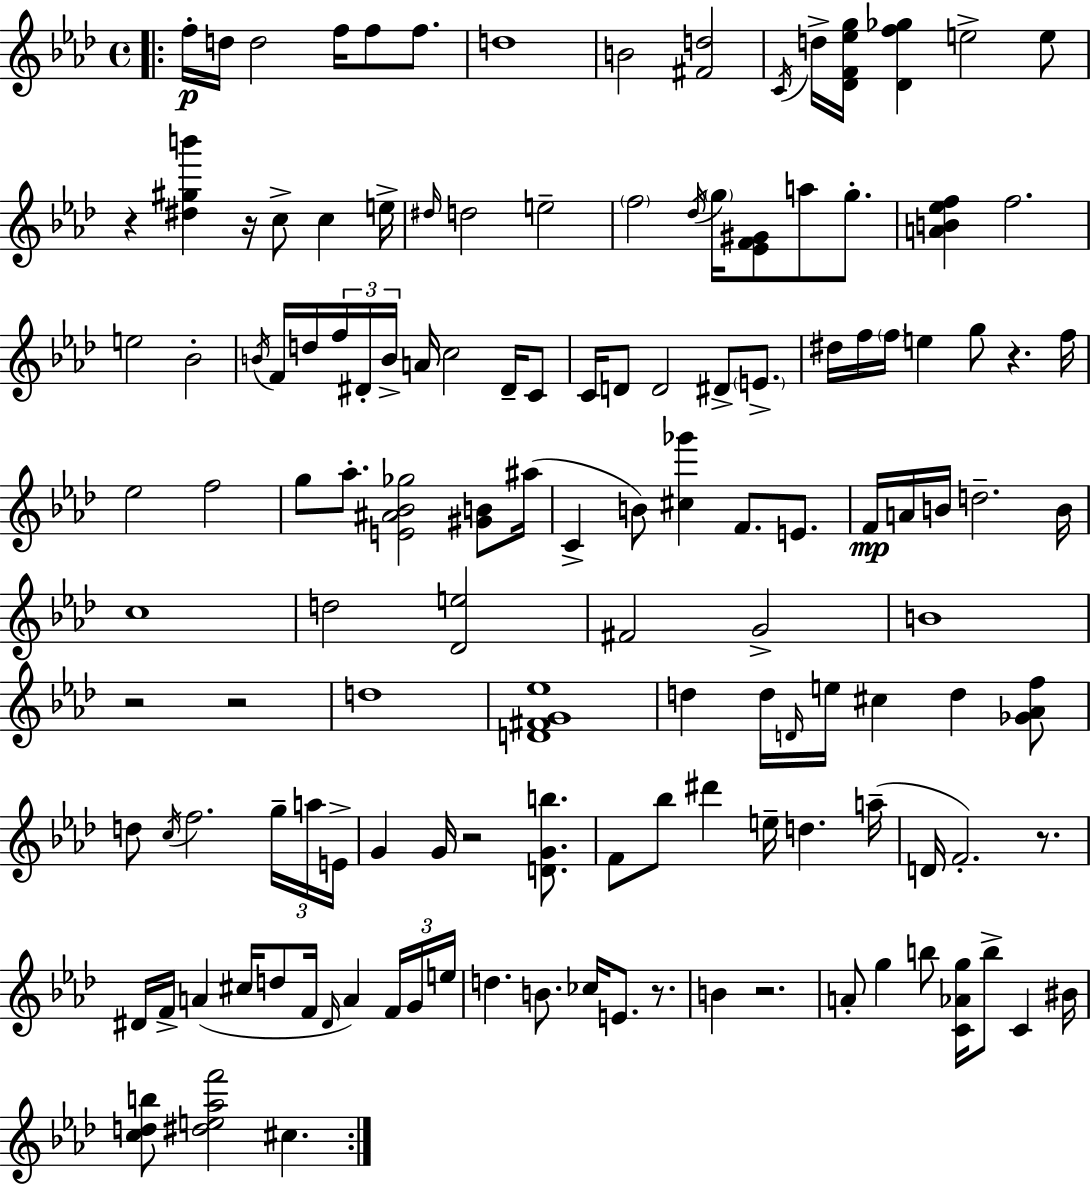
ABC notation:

X:1
T:
M:C
L:1/8
K:Fm
|: !p!.f/2 =d/2 =d4 f/2 f f3/2 | =d8 | =B4 [^F=d]4 | {/C/2} !accent!=d/2 [_DFeg]/2 [_Df_g]2 !accent!=e4 =e |
z2 [^d^g=b']2 z/2 !accent!c c2 !accent!=e/2 | {^d/2} =d4 !tenuto!=e4 | f4 {/d/2} g/2 [EF^G] =a .=g3/2 | [=A=Bef]2 f6 |
=e4 .B4 | {/=B/2} F/2 =d/2 (3f/2 .^D/2 !accent!=B/2 =A/2 c4 !tenuto!^D/2 C | C/2 =D =D4 !accent!^D !accent!=E3/2 | ^d/2 f/2 f/2 =e2 g z3 f/2 |
e4 f4 | g .a3/2 [=E^AB_g]4 [^G=B] (^a/2 | !accent!C2 =B) [^c_g']2 F3/2 =E3/2 | !mp!F/2 =A/2 =B/2 !tenuto!=d6 =B/2 |
c8 | =d4 [_D=e]4 | ^F4 !accent!G4 | =B8 |
z4 z4 | =d8 | [=D^FGe]8 | =d2 =d/2 {=D/2} =e/2 ^c2 =d2 [_GAf] |
=d {/c/2} f6 (3!tenuto!g/2 =a/2 !accent!=E/2 | G2 G/2 z4 [=DG=b]3/2 | F b ^d'2 !tenuto!=e/2 =d3 (!tenuto!=a/2 | =D/2 .F6) z3/2 |
^D/2 !accent!F/2 (=A2 ^c/2 =d F/2 {^D/2} =A2) (3F/2 G/2 =e/2 | =d3 =B3/2 _c/2 =E3/2 z3/2 | =B2 z6 | .=A g2 =b [C_Ag]/2 !accent!=b C2 ^B/2 |
[c=d=b] [^d=eaf']4 ^c3 :|